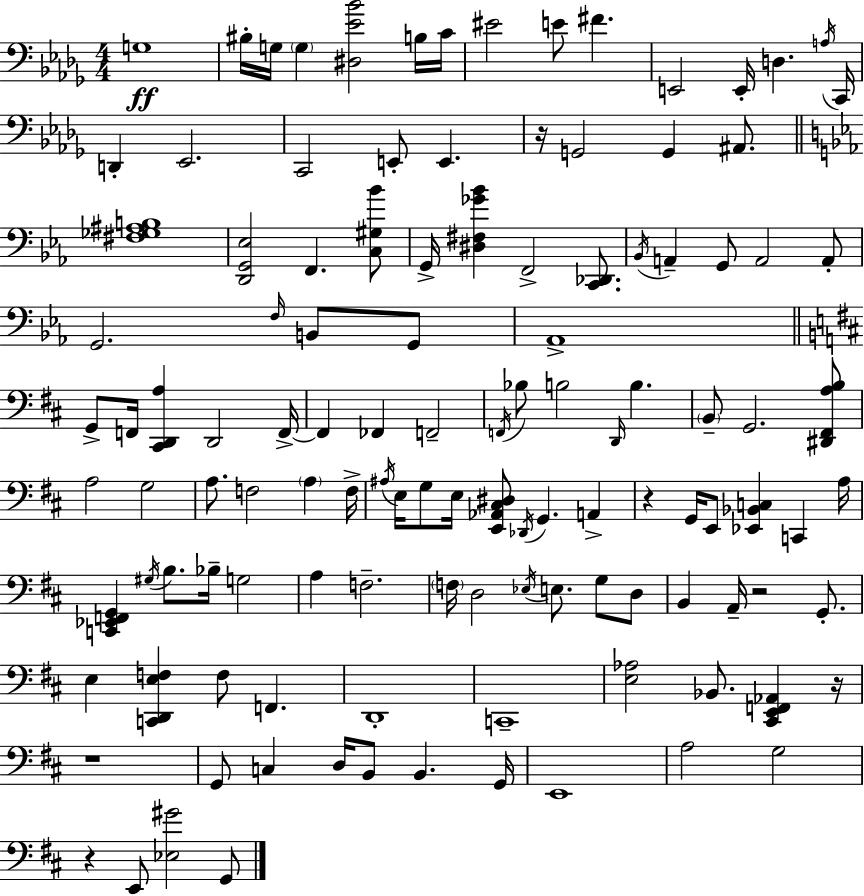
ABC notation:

X:1
T:
M:4/4
L:1/8
K:Bbm clef=bass
!ff!=G,8 | .^B,/2 =G,/2 =G,2 [^D,E_B]4 =B,/2 C/2 | ^E4 =E ^F3 | =E,,4 .=E,,/2 =D,3 {/=A,/2} C,,/2 |
.=D,,2 E,,6 | C,,4 .=E,, =E,,3 | z/2 =G,,4 =G,,2 ^A,,3/2 ||
K:Eb clef=bass
[^F,_G,^A,=B,]8 | [D,,G,,E,]4 F,,3 [C,^G,B] | !accent!G,,/2 [^D,^F,_GB]2 !accent!=F,,4 [C,,_D,,]3/2 | {/B,,/2} !tenuto!=A,,2 G,, =A,,4 .=A,, |
G,,6 {F,/2} =B,, G,, | !accent!A,,8 ||
K:Bm clef=bass
!accent!G,, =F,,/2 [C,,D,,A,]2 D,,4 !accent!=F,,/2- | =F,,2 _F,,2 !tenuto!=F,,4 | {/=F,,/2} _B, =B,4 {D,,/2} =B,3 | !tenuto!B,, G,,6 [^D,,F,,A,B,] |
A,4 G,4 | A,3/2 =F,4 A,2 !accent!=F,/2 | {/^A,/2} E,/2 G, E,/2 [E,,_A,,C,^D,] {/_D,,/2} G,,3 !accent!=A,,2 | z2 G,,/2 E,, [_E,,_B,,=C,]2 =C,,2 A,/2 |
[=C,,_E,,=F,,G,,]2 {/^G,/2} B,3/2 !tenuto!_B,/2 =G,4 | A,2 !tenuto!=F,6 | =F,/2 D,4 {/_E,/2} =E,3/2 G, D, | B,,2 !tenuto!A,,/2 z4 .G,,3/2 |
E,2 [=C,,D,,E,=F,]2 =F, =F,,3 | .D,,8 | !tenuto!=C,,8 | [E,_A,]4 _B,,3/2 [C,,E,,=F,,_A,,]2 z/2 |
z8 | G,, =C,2 D,/2 B,, B,,3 G,,/2 | E,,8 | A,4 G,4 |
z2 E,, [_E,^G]4 =G,, |]